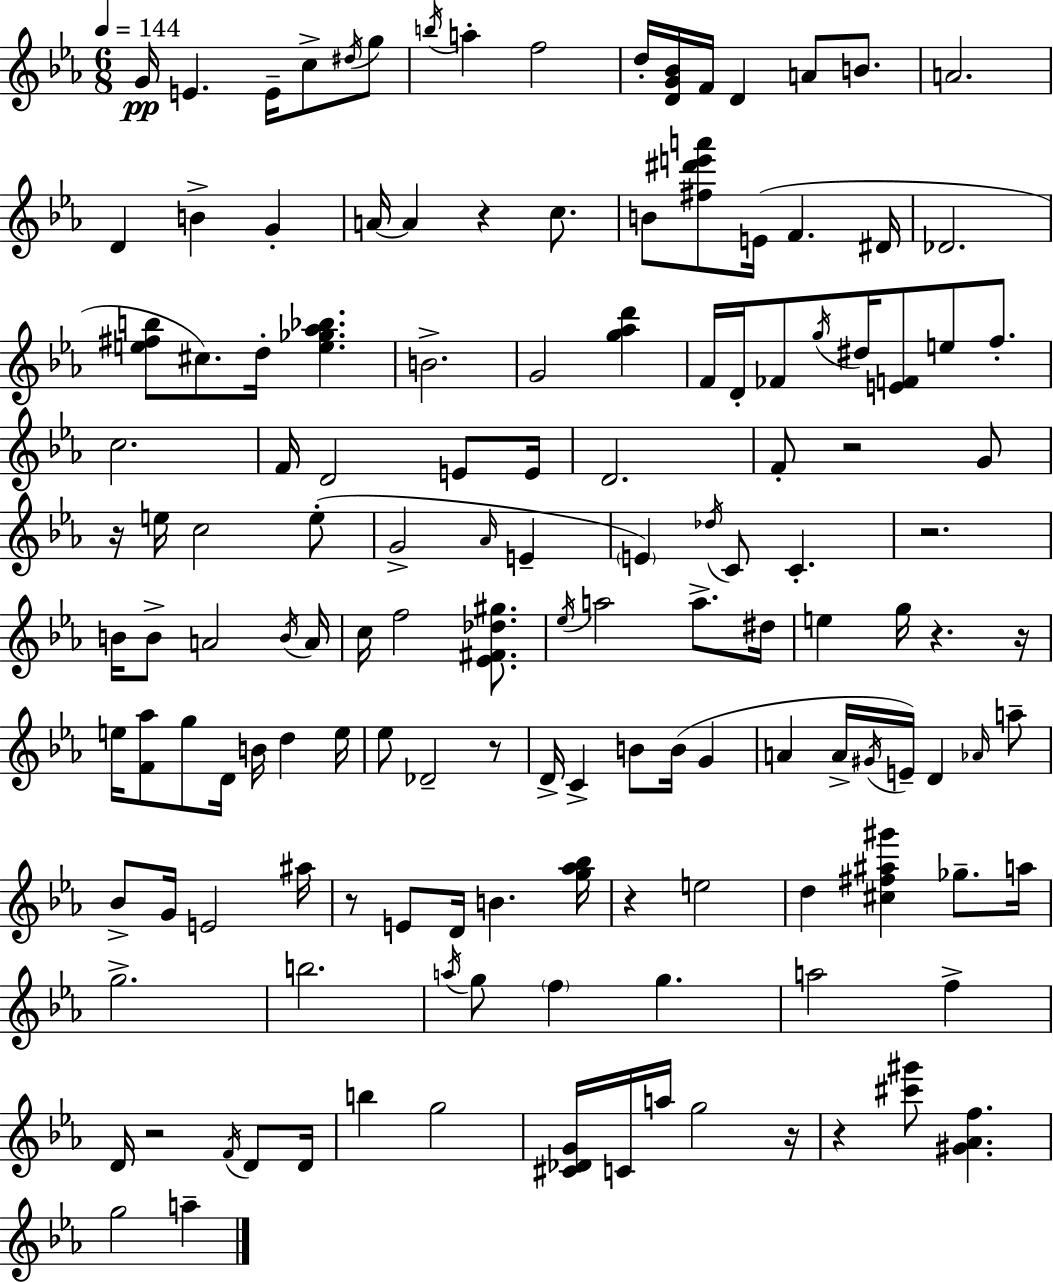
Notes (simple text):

G4/s E4/q. E4/s C5/e {D#5/s} G5/e {B5/s} A5/q F5/h D5/s [D4,G4,Bb4]/s F4/s D4/q A4/e B4/e. A4/h. D4/q B4/q G4/q A4/s A4/q R/q C5/e. B4/e [F#5,D#6,E6,A6]/e E4/s F4/q. D#4/s Db4/h. [E5,F#5,B5]/e C#5/e. D5/s [E5,Gb5,Ab5,Bb5]/q. B4/h. G4/h [G5,Ab5,D6]/q F4/s D4/s Fb4/e {G5/s} D#5/s [E4,F4]/e E5/e F5/e. C5/h. F4/s D4/h E4/e E4/s D4/h. F4/e R/h G4/e R/s E5/s C5/h E5/e G4/h {Ab4/s} E4/q E4/q {Db5/s} C4/e C4/q. R/h. B4/s B4/e A4/h {B4/s} A4/s C5/s F5/h [Eb4,F#4,Db5,G#5]/e. {Eb5/s} A5/h A5/e. D#5/s E5/q G5/s R/q. R/s E5/s [F4,Ab5]/e G5/e D4/s B4/s D5/q E5/s Eb5/e Db4/h R/e D4/s C4/q B4/e B4/s G4/q A4/q A4/s {G#4/s} E4/s D4/q {Ab4/s} A5/e Bb4/e G4/s E4/h A#5/s R/e E4/e D4/s B4/q. [G5,Ab5,Bb5]/s R/q E5/h D5/q [C#5,F#5,A#5,G#6]/q Gb5/e. A5/s G5/h. B5/h. {A5/s} G5/e F5/q G5/q. A5/h F5/q D4/s R/h {F4/s} D4/e D4/s B5/q G5/h [C#4,Db4,G4]/s C4/s A5/s G5/h R/s R/q [C#6,G#6]/e [G#4,Ab4,F5]/q. G5/h A5/q